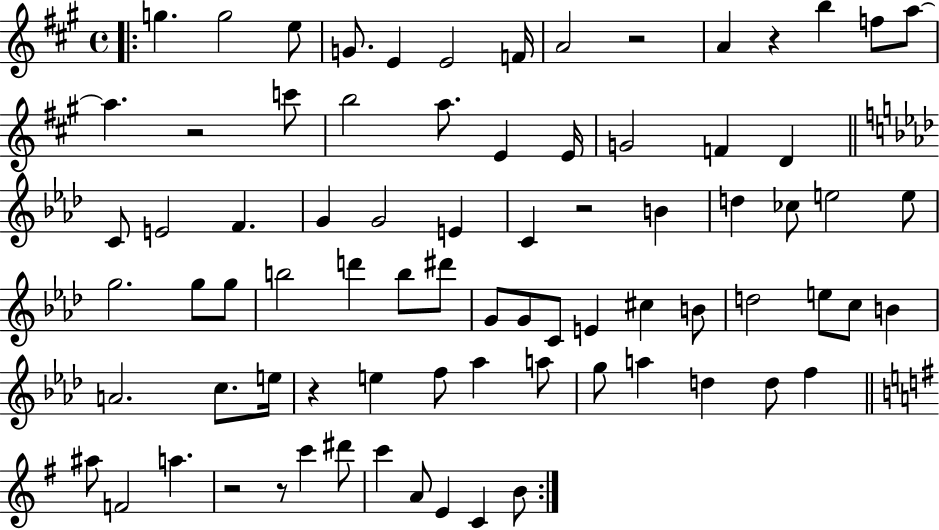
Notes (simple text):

G5/q. G5/h E5/e G4/e. E4/q E4/h F4/s A4/h R/h A4/q R/q B5/q F5/e A5/e A5/q. R/h C6/e B5/h A5/e. E4/q E4/s G4/h F4/q D4/q C4/e E4/h F4/q. G4/q G4/h E4/q C4/q R/h B4/q D5/q Cb5/e E5/h E5/e G5/h. G5/e G5/e B5/h D6/q B5/e D#6/e G4/e G4/e C4/e E4/q C#5/q B4/e D5/h E5/e C5/e B4/q A4/h. C5/e. E5/s R/q E5/q F5/e Ab5/q A5/e G5/e A5/q D5/q D5/e F5/q A#5/e F4/h A5/q. R/h R/e C6/q D#6/e C6/q A4/e E4/q C4/q B4/e